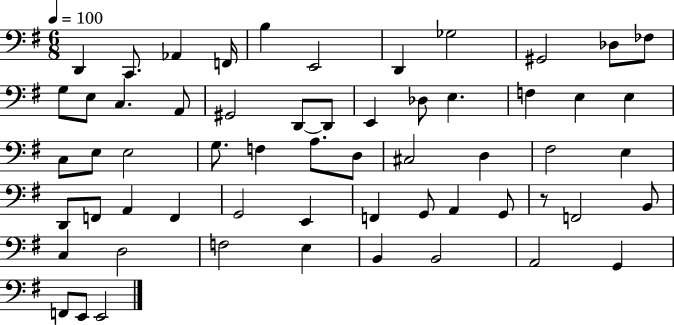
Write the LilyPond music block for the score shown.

{
  \clef bass
  \numericTimeSignature
  \time 6/8
  \key g \major
  \tempo 4 = 100
  d,4 c,8. aes,4 f,16 | b4 e,2 | d,4 ges2 | gis,2 des8 fes8 | \break g8 e8 c4. a,8 | gis,2 d,8~ d,8 | e,4 des8 e4. | f4 e4 e4 | \break c8 e8 e2 | g8. f4 a8. d8 | cis2 d4 | fis2 e4 | \break d,8 f,8 a,4 f,4 | g,2 e,4 | f,4 g,8 a,4 g,8 | r8 f,2 b,8 | \break c4 d2 | f2 e4 | b,4 b,2 | a,2 g,4 | \break f,8 e,8 e,2 | \bar "|."
}